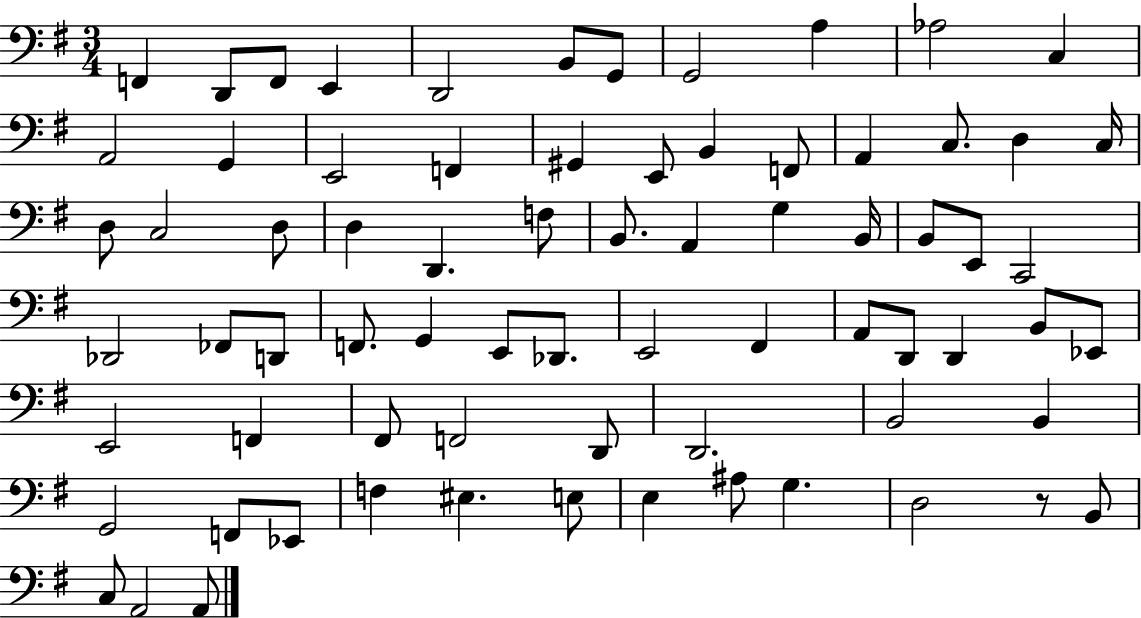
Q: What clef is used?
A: bass